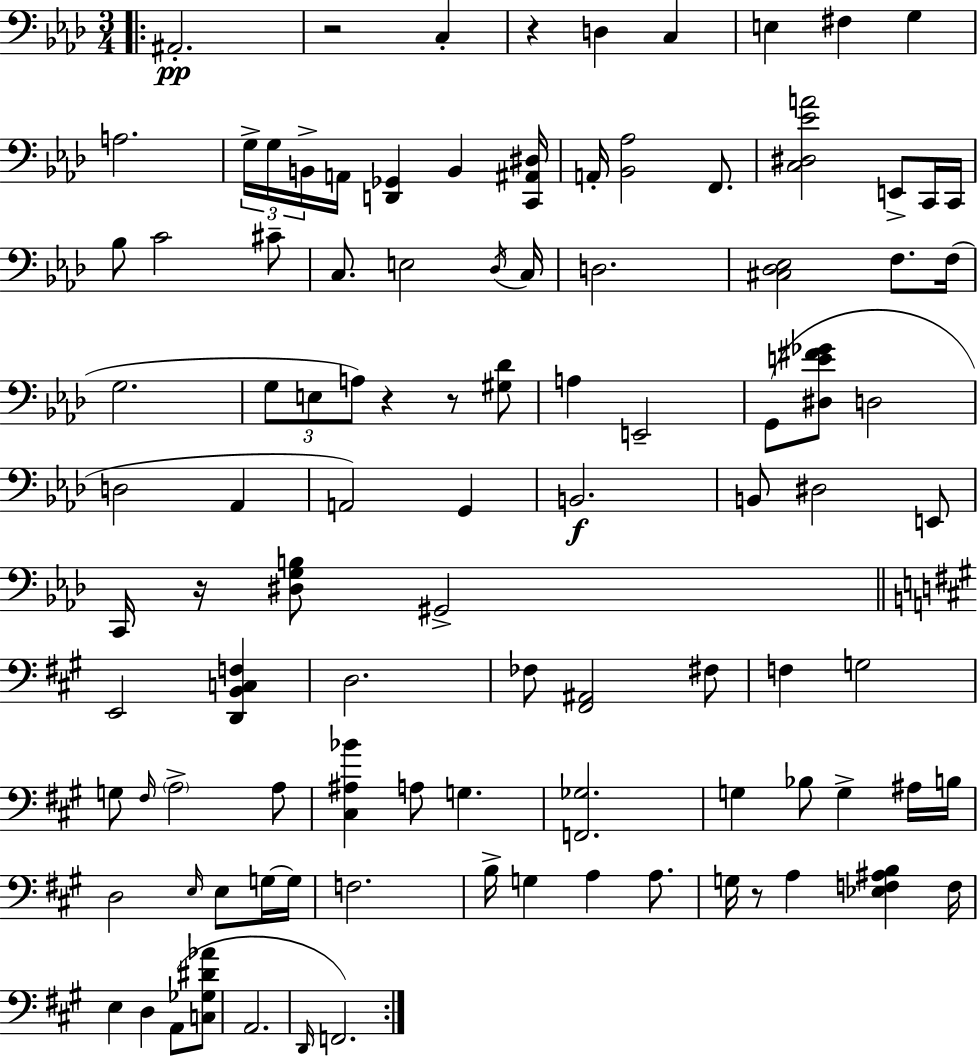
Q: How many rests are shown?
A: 6